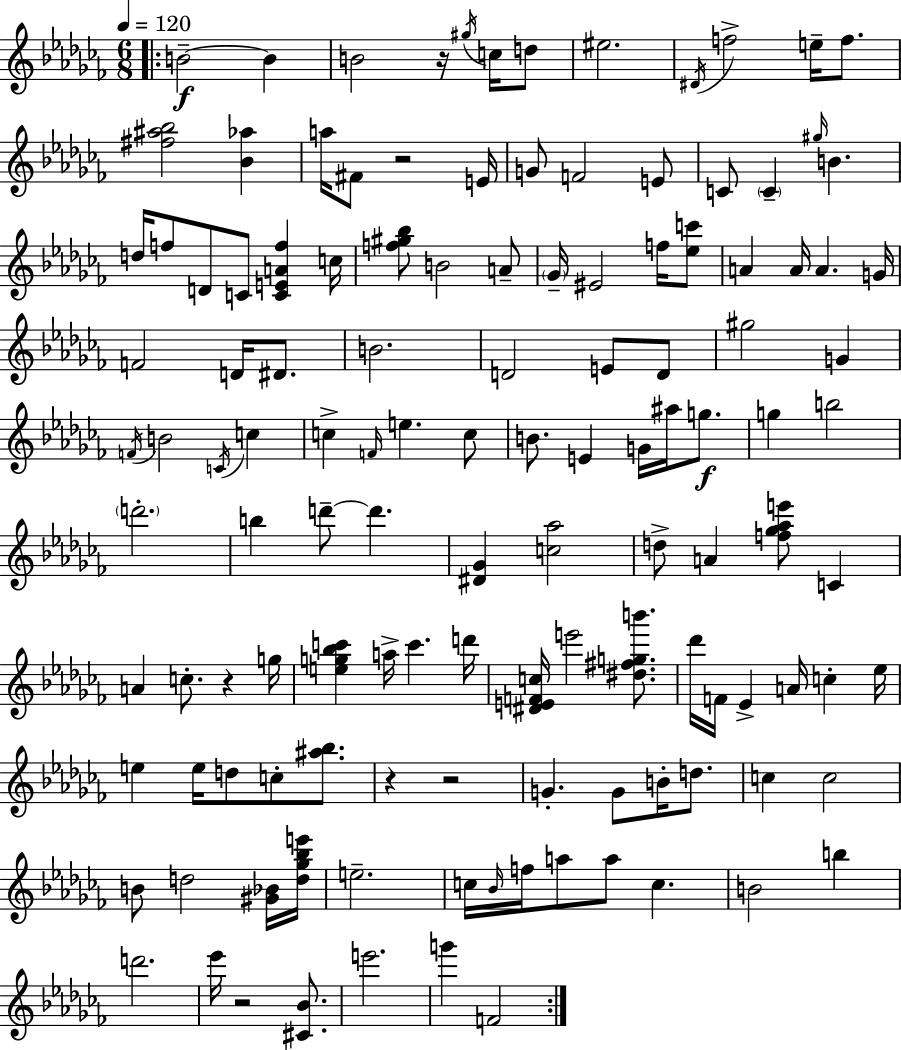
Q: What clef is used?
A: treble